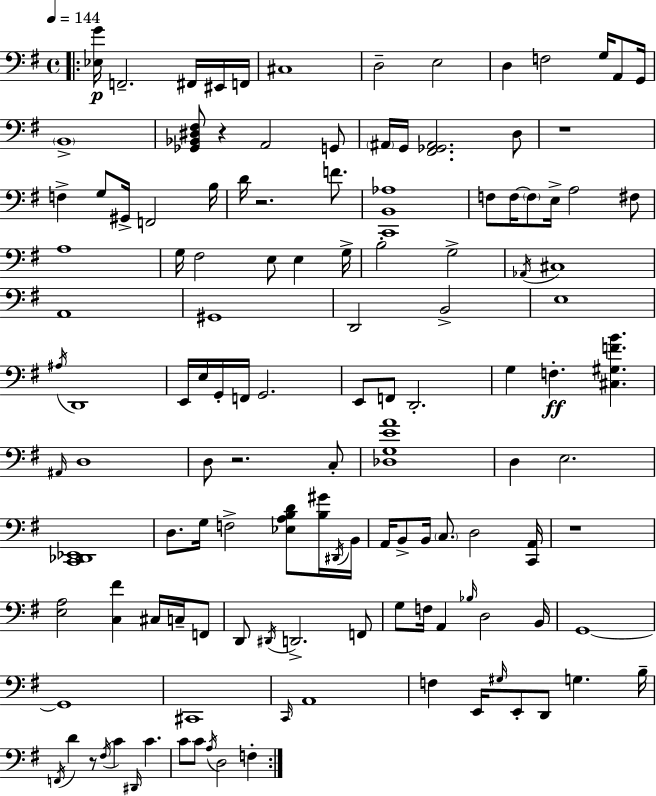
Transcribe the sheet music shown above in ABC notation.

X:1
T:
M:C
L:1/8
Q:1/4=144
K:G clef=bass
|: !p![_E,G]/2 !tenuto!=F,,6 ^F,,/2 ^E,,/2 =F,,/2 | ^C,8 | !tenuto!D,4 E,4 | D,2 =F,4 G,/2 A,, G,,/2 |
!accent!B,,8 | [_G,,_B,,^D,F,] z2 A,,4 =G,, | ^A,,/2 G,,/2 [F,,_G,,^A,,]6 D, | z8 |
!accent!=F,2 G, !accent!^G,,/2 =F,,4 B,/2 | D/2 z6 =F3/2 | [C,,B,,_A,]8 | =F, =F,/2- =F, !accent!E,/2 A,4 ^F, |
A,8 | G,/2 F,4 E, E,2 !accent!G,/2 | .B,4 !accent!G,4 | {/_A,,/2} ^C,8 |
A,,8 | ^G,,8 | D,,4 !accent!B,,4 | E,8 |
{/^A,/2} D,,8 | E,,/2 E,/2 .G,,/2 =F,,/2 G,,6 | E,, =F,, .D,,6 | G,2 !ff!.=F,3 [^C,^G,=FB]3 |
{^A,,/2} D,8 | D, z6 .C, | [_D,G,EA]8 | D,2 E,6 |
[C,,_D,,_E,,]8 | D,3/2 G,/2 !accent!=F,4 [_E,A,B,D] [B,^G]/2 {/^D,,/2} B,,/2 | A,,/2 !accent!B,, B,,/2 C,3/2 D,4 [C,,A,,]/2 | z8 |
[E,A,]4 [C,F]2 ^C,/2 !tenuto!=C,/2 =F,, | D,, {/^D,,/2} !accent!=D,,6 =F,, | G, =F,/2 A,,2 {_B,/2} D,4 =B,,/2 | G,,8- |
G,,8 | ^C,,8 | {C,,/2} A,,8 | =F,2 E,,/2 {^G,/2} .E,, D,, =G,3 !tenuto!B,/2 |
{/=F,,/2} D2 z {/^F,/2} C2 {^D,,/2} C3 | C C {/A,/2} D,4 .=F,2 :|